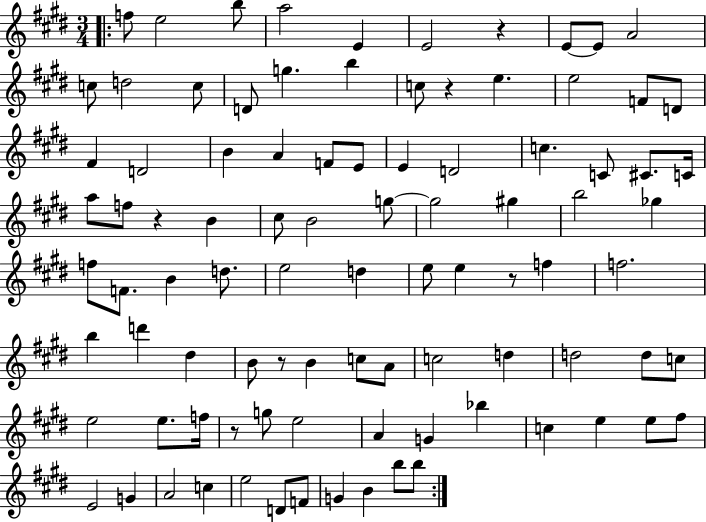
X:1
T:
M:3/4
L:1/8
K:E
|: =f e4 b | a4 E2 | E4 z2 | E- E A4 |
=c =d4 =c | =D =g3 b2 | =c z2 e3 | e4 =F =D |
F2 =D4 | B2 A2 =F E | E2 =D4 | =c3 =C ^C3/2 =C/2 |
a =f z2 B2 | c B4 =g- | =g4 ^g2 | b4 _g2 |
=f =F3/2 B2 =d3/2 | e4 =d2 | e e2 z =f2 | =f6 |
b2 =d'2 ^d2 | B z B2 =c A | =c4 =d2 | =d4 =d =c |
e4 e3/2 =f/2 | z =g e4 | A2 =G2 _b2 | =c2 e2 e f |
E4 =G2 | A4 =c2 | e4 =D =F | =G2 B2 b b :|